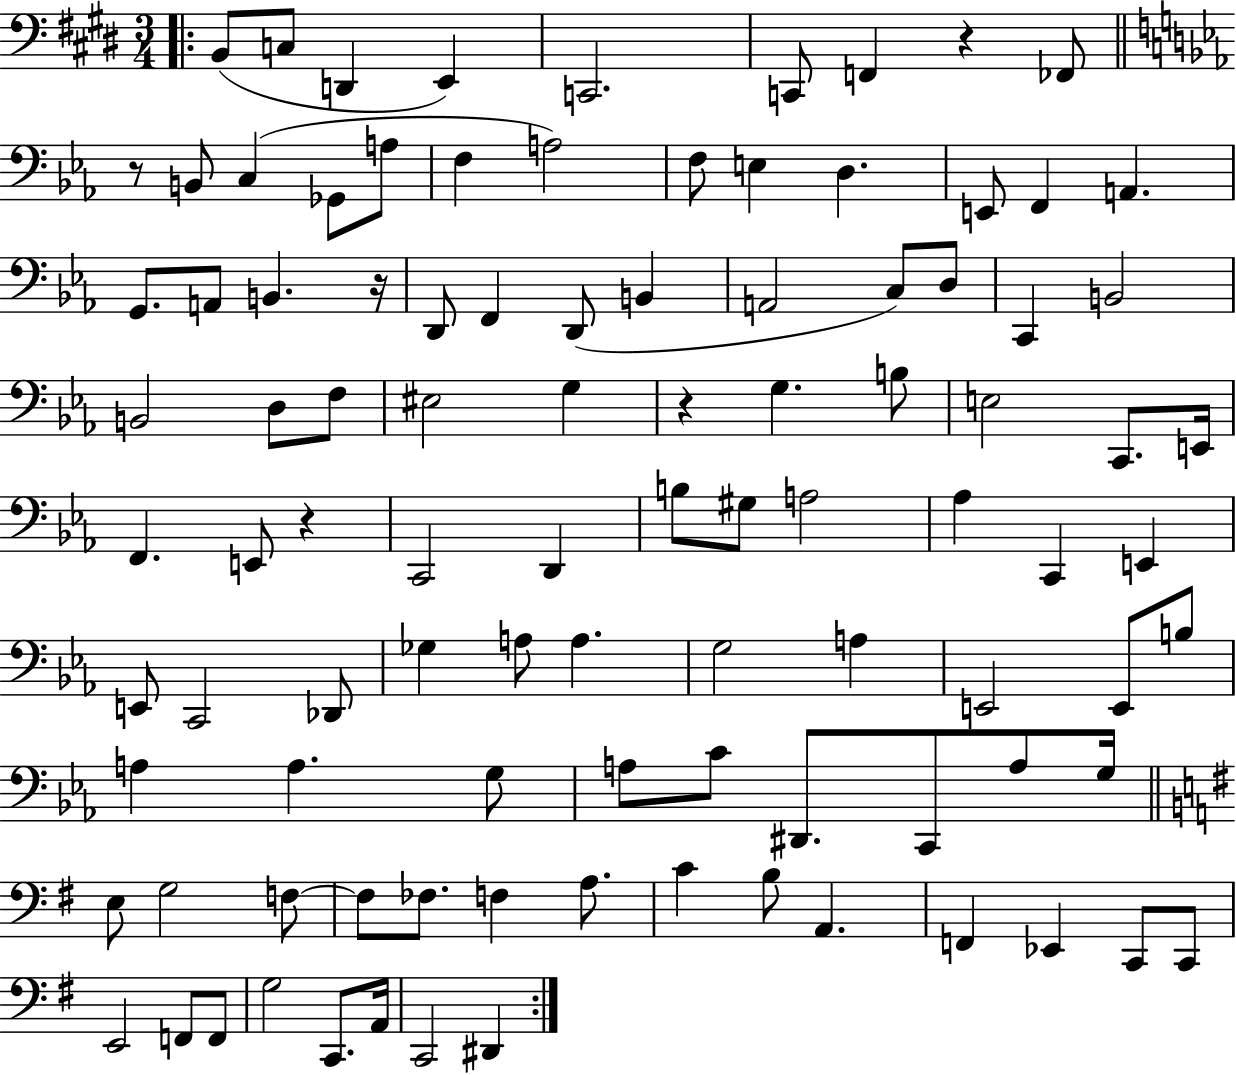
B2/e C3/e D2/q E2/q C2/h. C2/e F2/q R/q Fb2/e R/e B2/e C3/q Gb2/e A3/e F3/q A3/h F3/e E3/q D3/q. E2/e F2/q A2/q. G2/e. A2/e B2/q. R/s D2/e F2/q D2/e B2/q A2/h C3/e D3/e C2/q B2/h B2/h D3/e F3/e E#3/h G3/q R/q G3/q. B3/e E3/h C2/e. E2/s F2/q. E2/e R/q C2/h D2/q B3/e G#3/e A3/h Ab3/q C2/q E2/q E2/e C2/h Db2/e Gb3/q A3/e A3/q. G3/h A3/q E2/h E2/e B3/e A3/q A3/q. G3/e A3/e C4/e D#2/e. C2/e A3/e G3/s E3/e G3/h F3/e F3/e Fb3/e. F3/q A3/e. C4/q B3/e A2/q. F2/q Eb2/q C2/e C2/e E2/h F2/e F2/e G3/h C2/e. A2/s C2/h D#2/q